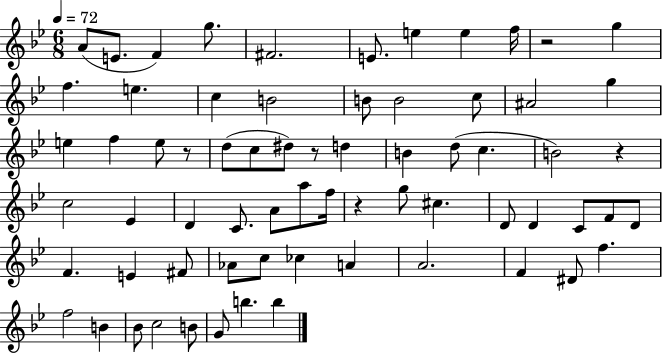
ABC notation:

X:1
T:
M:6/8
L:1/8
Q:1/4=72
K:Bb
(A =E3/2 F2) g3/2 | ^F6 | =E3/2 =e2 =e2 f/2 | z4 g2 |
f3 =e3 | c2 =B4 | =B =B4 c | ^A4 g2 |
=e2 f2 =e z | (d c ^d) z =d2 | =B2 (d c3 | =B4) z2 |
c4 E2 | D2 C3/2 A a f/2 | z2 g ^c3 | D D2 C F D |
F3 =E2 ^F | _A c _c2 =A2 | A6 | F2 ^D f3 |
f4 =B2 | B c4 =B | G =b3 =b2 |]